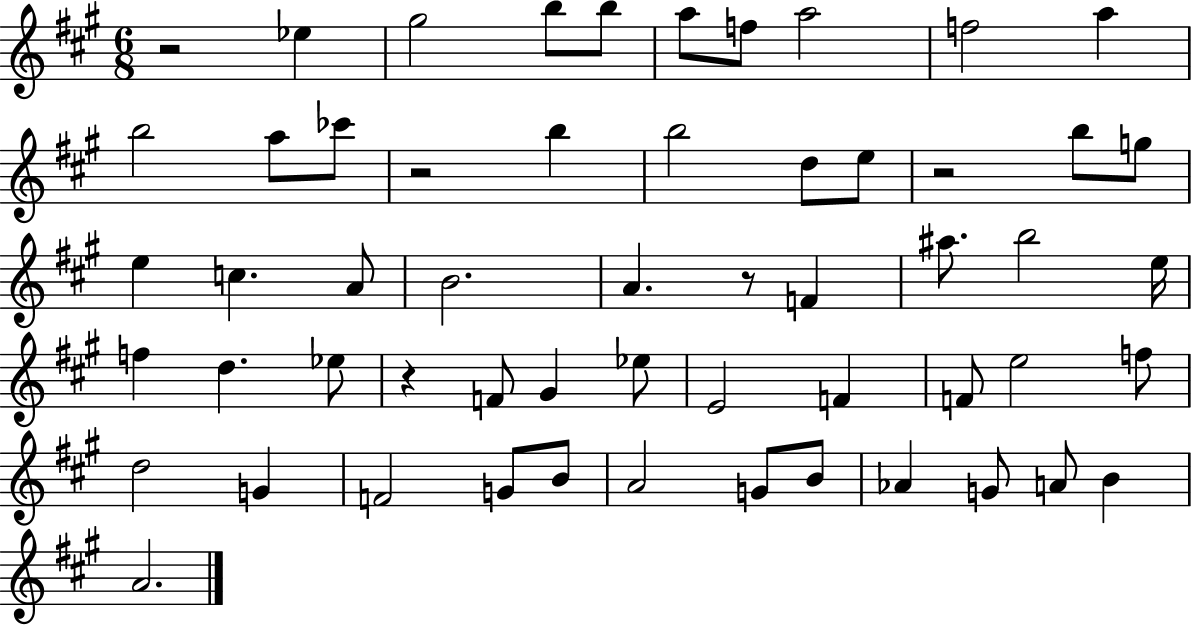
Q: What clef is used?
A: treble